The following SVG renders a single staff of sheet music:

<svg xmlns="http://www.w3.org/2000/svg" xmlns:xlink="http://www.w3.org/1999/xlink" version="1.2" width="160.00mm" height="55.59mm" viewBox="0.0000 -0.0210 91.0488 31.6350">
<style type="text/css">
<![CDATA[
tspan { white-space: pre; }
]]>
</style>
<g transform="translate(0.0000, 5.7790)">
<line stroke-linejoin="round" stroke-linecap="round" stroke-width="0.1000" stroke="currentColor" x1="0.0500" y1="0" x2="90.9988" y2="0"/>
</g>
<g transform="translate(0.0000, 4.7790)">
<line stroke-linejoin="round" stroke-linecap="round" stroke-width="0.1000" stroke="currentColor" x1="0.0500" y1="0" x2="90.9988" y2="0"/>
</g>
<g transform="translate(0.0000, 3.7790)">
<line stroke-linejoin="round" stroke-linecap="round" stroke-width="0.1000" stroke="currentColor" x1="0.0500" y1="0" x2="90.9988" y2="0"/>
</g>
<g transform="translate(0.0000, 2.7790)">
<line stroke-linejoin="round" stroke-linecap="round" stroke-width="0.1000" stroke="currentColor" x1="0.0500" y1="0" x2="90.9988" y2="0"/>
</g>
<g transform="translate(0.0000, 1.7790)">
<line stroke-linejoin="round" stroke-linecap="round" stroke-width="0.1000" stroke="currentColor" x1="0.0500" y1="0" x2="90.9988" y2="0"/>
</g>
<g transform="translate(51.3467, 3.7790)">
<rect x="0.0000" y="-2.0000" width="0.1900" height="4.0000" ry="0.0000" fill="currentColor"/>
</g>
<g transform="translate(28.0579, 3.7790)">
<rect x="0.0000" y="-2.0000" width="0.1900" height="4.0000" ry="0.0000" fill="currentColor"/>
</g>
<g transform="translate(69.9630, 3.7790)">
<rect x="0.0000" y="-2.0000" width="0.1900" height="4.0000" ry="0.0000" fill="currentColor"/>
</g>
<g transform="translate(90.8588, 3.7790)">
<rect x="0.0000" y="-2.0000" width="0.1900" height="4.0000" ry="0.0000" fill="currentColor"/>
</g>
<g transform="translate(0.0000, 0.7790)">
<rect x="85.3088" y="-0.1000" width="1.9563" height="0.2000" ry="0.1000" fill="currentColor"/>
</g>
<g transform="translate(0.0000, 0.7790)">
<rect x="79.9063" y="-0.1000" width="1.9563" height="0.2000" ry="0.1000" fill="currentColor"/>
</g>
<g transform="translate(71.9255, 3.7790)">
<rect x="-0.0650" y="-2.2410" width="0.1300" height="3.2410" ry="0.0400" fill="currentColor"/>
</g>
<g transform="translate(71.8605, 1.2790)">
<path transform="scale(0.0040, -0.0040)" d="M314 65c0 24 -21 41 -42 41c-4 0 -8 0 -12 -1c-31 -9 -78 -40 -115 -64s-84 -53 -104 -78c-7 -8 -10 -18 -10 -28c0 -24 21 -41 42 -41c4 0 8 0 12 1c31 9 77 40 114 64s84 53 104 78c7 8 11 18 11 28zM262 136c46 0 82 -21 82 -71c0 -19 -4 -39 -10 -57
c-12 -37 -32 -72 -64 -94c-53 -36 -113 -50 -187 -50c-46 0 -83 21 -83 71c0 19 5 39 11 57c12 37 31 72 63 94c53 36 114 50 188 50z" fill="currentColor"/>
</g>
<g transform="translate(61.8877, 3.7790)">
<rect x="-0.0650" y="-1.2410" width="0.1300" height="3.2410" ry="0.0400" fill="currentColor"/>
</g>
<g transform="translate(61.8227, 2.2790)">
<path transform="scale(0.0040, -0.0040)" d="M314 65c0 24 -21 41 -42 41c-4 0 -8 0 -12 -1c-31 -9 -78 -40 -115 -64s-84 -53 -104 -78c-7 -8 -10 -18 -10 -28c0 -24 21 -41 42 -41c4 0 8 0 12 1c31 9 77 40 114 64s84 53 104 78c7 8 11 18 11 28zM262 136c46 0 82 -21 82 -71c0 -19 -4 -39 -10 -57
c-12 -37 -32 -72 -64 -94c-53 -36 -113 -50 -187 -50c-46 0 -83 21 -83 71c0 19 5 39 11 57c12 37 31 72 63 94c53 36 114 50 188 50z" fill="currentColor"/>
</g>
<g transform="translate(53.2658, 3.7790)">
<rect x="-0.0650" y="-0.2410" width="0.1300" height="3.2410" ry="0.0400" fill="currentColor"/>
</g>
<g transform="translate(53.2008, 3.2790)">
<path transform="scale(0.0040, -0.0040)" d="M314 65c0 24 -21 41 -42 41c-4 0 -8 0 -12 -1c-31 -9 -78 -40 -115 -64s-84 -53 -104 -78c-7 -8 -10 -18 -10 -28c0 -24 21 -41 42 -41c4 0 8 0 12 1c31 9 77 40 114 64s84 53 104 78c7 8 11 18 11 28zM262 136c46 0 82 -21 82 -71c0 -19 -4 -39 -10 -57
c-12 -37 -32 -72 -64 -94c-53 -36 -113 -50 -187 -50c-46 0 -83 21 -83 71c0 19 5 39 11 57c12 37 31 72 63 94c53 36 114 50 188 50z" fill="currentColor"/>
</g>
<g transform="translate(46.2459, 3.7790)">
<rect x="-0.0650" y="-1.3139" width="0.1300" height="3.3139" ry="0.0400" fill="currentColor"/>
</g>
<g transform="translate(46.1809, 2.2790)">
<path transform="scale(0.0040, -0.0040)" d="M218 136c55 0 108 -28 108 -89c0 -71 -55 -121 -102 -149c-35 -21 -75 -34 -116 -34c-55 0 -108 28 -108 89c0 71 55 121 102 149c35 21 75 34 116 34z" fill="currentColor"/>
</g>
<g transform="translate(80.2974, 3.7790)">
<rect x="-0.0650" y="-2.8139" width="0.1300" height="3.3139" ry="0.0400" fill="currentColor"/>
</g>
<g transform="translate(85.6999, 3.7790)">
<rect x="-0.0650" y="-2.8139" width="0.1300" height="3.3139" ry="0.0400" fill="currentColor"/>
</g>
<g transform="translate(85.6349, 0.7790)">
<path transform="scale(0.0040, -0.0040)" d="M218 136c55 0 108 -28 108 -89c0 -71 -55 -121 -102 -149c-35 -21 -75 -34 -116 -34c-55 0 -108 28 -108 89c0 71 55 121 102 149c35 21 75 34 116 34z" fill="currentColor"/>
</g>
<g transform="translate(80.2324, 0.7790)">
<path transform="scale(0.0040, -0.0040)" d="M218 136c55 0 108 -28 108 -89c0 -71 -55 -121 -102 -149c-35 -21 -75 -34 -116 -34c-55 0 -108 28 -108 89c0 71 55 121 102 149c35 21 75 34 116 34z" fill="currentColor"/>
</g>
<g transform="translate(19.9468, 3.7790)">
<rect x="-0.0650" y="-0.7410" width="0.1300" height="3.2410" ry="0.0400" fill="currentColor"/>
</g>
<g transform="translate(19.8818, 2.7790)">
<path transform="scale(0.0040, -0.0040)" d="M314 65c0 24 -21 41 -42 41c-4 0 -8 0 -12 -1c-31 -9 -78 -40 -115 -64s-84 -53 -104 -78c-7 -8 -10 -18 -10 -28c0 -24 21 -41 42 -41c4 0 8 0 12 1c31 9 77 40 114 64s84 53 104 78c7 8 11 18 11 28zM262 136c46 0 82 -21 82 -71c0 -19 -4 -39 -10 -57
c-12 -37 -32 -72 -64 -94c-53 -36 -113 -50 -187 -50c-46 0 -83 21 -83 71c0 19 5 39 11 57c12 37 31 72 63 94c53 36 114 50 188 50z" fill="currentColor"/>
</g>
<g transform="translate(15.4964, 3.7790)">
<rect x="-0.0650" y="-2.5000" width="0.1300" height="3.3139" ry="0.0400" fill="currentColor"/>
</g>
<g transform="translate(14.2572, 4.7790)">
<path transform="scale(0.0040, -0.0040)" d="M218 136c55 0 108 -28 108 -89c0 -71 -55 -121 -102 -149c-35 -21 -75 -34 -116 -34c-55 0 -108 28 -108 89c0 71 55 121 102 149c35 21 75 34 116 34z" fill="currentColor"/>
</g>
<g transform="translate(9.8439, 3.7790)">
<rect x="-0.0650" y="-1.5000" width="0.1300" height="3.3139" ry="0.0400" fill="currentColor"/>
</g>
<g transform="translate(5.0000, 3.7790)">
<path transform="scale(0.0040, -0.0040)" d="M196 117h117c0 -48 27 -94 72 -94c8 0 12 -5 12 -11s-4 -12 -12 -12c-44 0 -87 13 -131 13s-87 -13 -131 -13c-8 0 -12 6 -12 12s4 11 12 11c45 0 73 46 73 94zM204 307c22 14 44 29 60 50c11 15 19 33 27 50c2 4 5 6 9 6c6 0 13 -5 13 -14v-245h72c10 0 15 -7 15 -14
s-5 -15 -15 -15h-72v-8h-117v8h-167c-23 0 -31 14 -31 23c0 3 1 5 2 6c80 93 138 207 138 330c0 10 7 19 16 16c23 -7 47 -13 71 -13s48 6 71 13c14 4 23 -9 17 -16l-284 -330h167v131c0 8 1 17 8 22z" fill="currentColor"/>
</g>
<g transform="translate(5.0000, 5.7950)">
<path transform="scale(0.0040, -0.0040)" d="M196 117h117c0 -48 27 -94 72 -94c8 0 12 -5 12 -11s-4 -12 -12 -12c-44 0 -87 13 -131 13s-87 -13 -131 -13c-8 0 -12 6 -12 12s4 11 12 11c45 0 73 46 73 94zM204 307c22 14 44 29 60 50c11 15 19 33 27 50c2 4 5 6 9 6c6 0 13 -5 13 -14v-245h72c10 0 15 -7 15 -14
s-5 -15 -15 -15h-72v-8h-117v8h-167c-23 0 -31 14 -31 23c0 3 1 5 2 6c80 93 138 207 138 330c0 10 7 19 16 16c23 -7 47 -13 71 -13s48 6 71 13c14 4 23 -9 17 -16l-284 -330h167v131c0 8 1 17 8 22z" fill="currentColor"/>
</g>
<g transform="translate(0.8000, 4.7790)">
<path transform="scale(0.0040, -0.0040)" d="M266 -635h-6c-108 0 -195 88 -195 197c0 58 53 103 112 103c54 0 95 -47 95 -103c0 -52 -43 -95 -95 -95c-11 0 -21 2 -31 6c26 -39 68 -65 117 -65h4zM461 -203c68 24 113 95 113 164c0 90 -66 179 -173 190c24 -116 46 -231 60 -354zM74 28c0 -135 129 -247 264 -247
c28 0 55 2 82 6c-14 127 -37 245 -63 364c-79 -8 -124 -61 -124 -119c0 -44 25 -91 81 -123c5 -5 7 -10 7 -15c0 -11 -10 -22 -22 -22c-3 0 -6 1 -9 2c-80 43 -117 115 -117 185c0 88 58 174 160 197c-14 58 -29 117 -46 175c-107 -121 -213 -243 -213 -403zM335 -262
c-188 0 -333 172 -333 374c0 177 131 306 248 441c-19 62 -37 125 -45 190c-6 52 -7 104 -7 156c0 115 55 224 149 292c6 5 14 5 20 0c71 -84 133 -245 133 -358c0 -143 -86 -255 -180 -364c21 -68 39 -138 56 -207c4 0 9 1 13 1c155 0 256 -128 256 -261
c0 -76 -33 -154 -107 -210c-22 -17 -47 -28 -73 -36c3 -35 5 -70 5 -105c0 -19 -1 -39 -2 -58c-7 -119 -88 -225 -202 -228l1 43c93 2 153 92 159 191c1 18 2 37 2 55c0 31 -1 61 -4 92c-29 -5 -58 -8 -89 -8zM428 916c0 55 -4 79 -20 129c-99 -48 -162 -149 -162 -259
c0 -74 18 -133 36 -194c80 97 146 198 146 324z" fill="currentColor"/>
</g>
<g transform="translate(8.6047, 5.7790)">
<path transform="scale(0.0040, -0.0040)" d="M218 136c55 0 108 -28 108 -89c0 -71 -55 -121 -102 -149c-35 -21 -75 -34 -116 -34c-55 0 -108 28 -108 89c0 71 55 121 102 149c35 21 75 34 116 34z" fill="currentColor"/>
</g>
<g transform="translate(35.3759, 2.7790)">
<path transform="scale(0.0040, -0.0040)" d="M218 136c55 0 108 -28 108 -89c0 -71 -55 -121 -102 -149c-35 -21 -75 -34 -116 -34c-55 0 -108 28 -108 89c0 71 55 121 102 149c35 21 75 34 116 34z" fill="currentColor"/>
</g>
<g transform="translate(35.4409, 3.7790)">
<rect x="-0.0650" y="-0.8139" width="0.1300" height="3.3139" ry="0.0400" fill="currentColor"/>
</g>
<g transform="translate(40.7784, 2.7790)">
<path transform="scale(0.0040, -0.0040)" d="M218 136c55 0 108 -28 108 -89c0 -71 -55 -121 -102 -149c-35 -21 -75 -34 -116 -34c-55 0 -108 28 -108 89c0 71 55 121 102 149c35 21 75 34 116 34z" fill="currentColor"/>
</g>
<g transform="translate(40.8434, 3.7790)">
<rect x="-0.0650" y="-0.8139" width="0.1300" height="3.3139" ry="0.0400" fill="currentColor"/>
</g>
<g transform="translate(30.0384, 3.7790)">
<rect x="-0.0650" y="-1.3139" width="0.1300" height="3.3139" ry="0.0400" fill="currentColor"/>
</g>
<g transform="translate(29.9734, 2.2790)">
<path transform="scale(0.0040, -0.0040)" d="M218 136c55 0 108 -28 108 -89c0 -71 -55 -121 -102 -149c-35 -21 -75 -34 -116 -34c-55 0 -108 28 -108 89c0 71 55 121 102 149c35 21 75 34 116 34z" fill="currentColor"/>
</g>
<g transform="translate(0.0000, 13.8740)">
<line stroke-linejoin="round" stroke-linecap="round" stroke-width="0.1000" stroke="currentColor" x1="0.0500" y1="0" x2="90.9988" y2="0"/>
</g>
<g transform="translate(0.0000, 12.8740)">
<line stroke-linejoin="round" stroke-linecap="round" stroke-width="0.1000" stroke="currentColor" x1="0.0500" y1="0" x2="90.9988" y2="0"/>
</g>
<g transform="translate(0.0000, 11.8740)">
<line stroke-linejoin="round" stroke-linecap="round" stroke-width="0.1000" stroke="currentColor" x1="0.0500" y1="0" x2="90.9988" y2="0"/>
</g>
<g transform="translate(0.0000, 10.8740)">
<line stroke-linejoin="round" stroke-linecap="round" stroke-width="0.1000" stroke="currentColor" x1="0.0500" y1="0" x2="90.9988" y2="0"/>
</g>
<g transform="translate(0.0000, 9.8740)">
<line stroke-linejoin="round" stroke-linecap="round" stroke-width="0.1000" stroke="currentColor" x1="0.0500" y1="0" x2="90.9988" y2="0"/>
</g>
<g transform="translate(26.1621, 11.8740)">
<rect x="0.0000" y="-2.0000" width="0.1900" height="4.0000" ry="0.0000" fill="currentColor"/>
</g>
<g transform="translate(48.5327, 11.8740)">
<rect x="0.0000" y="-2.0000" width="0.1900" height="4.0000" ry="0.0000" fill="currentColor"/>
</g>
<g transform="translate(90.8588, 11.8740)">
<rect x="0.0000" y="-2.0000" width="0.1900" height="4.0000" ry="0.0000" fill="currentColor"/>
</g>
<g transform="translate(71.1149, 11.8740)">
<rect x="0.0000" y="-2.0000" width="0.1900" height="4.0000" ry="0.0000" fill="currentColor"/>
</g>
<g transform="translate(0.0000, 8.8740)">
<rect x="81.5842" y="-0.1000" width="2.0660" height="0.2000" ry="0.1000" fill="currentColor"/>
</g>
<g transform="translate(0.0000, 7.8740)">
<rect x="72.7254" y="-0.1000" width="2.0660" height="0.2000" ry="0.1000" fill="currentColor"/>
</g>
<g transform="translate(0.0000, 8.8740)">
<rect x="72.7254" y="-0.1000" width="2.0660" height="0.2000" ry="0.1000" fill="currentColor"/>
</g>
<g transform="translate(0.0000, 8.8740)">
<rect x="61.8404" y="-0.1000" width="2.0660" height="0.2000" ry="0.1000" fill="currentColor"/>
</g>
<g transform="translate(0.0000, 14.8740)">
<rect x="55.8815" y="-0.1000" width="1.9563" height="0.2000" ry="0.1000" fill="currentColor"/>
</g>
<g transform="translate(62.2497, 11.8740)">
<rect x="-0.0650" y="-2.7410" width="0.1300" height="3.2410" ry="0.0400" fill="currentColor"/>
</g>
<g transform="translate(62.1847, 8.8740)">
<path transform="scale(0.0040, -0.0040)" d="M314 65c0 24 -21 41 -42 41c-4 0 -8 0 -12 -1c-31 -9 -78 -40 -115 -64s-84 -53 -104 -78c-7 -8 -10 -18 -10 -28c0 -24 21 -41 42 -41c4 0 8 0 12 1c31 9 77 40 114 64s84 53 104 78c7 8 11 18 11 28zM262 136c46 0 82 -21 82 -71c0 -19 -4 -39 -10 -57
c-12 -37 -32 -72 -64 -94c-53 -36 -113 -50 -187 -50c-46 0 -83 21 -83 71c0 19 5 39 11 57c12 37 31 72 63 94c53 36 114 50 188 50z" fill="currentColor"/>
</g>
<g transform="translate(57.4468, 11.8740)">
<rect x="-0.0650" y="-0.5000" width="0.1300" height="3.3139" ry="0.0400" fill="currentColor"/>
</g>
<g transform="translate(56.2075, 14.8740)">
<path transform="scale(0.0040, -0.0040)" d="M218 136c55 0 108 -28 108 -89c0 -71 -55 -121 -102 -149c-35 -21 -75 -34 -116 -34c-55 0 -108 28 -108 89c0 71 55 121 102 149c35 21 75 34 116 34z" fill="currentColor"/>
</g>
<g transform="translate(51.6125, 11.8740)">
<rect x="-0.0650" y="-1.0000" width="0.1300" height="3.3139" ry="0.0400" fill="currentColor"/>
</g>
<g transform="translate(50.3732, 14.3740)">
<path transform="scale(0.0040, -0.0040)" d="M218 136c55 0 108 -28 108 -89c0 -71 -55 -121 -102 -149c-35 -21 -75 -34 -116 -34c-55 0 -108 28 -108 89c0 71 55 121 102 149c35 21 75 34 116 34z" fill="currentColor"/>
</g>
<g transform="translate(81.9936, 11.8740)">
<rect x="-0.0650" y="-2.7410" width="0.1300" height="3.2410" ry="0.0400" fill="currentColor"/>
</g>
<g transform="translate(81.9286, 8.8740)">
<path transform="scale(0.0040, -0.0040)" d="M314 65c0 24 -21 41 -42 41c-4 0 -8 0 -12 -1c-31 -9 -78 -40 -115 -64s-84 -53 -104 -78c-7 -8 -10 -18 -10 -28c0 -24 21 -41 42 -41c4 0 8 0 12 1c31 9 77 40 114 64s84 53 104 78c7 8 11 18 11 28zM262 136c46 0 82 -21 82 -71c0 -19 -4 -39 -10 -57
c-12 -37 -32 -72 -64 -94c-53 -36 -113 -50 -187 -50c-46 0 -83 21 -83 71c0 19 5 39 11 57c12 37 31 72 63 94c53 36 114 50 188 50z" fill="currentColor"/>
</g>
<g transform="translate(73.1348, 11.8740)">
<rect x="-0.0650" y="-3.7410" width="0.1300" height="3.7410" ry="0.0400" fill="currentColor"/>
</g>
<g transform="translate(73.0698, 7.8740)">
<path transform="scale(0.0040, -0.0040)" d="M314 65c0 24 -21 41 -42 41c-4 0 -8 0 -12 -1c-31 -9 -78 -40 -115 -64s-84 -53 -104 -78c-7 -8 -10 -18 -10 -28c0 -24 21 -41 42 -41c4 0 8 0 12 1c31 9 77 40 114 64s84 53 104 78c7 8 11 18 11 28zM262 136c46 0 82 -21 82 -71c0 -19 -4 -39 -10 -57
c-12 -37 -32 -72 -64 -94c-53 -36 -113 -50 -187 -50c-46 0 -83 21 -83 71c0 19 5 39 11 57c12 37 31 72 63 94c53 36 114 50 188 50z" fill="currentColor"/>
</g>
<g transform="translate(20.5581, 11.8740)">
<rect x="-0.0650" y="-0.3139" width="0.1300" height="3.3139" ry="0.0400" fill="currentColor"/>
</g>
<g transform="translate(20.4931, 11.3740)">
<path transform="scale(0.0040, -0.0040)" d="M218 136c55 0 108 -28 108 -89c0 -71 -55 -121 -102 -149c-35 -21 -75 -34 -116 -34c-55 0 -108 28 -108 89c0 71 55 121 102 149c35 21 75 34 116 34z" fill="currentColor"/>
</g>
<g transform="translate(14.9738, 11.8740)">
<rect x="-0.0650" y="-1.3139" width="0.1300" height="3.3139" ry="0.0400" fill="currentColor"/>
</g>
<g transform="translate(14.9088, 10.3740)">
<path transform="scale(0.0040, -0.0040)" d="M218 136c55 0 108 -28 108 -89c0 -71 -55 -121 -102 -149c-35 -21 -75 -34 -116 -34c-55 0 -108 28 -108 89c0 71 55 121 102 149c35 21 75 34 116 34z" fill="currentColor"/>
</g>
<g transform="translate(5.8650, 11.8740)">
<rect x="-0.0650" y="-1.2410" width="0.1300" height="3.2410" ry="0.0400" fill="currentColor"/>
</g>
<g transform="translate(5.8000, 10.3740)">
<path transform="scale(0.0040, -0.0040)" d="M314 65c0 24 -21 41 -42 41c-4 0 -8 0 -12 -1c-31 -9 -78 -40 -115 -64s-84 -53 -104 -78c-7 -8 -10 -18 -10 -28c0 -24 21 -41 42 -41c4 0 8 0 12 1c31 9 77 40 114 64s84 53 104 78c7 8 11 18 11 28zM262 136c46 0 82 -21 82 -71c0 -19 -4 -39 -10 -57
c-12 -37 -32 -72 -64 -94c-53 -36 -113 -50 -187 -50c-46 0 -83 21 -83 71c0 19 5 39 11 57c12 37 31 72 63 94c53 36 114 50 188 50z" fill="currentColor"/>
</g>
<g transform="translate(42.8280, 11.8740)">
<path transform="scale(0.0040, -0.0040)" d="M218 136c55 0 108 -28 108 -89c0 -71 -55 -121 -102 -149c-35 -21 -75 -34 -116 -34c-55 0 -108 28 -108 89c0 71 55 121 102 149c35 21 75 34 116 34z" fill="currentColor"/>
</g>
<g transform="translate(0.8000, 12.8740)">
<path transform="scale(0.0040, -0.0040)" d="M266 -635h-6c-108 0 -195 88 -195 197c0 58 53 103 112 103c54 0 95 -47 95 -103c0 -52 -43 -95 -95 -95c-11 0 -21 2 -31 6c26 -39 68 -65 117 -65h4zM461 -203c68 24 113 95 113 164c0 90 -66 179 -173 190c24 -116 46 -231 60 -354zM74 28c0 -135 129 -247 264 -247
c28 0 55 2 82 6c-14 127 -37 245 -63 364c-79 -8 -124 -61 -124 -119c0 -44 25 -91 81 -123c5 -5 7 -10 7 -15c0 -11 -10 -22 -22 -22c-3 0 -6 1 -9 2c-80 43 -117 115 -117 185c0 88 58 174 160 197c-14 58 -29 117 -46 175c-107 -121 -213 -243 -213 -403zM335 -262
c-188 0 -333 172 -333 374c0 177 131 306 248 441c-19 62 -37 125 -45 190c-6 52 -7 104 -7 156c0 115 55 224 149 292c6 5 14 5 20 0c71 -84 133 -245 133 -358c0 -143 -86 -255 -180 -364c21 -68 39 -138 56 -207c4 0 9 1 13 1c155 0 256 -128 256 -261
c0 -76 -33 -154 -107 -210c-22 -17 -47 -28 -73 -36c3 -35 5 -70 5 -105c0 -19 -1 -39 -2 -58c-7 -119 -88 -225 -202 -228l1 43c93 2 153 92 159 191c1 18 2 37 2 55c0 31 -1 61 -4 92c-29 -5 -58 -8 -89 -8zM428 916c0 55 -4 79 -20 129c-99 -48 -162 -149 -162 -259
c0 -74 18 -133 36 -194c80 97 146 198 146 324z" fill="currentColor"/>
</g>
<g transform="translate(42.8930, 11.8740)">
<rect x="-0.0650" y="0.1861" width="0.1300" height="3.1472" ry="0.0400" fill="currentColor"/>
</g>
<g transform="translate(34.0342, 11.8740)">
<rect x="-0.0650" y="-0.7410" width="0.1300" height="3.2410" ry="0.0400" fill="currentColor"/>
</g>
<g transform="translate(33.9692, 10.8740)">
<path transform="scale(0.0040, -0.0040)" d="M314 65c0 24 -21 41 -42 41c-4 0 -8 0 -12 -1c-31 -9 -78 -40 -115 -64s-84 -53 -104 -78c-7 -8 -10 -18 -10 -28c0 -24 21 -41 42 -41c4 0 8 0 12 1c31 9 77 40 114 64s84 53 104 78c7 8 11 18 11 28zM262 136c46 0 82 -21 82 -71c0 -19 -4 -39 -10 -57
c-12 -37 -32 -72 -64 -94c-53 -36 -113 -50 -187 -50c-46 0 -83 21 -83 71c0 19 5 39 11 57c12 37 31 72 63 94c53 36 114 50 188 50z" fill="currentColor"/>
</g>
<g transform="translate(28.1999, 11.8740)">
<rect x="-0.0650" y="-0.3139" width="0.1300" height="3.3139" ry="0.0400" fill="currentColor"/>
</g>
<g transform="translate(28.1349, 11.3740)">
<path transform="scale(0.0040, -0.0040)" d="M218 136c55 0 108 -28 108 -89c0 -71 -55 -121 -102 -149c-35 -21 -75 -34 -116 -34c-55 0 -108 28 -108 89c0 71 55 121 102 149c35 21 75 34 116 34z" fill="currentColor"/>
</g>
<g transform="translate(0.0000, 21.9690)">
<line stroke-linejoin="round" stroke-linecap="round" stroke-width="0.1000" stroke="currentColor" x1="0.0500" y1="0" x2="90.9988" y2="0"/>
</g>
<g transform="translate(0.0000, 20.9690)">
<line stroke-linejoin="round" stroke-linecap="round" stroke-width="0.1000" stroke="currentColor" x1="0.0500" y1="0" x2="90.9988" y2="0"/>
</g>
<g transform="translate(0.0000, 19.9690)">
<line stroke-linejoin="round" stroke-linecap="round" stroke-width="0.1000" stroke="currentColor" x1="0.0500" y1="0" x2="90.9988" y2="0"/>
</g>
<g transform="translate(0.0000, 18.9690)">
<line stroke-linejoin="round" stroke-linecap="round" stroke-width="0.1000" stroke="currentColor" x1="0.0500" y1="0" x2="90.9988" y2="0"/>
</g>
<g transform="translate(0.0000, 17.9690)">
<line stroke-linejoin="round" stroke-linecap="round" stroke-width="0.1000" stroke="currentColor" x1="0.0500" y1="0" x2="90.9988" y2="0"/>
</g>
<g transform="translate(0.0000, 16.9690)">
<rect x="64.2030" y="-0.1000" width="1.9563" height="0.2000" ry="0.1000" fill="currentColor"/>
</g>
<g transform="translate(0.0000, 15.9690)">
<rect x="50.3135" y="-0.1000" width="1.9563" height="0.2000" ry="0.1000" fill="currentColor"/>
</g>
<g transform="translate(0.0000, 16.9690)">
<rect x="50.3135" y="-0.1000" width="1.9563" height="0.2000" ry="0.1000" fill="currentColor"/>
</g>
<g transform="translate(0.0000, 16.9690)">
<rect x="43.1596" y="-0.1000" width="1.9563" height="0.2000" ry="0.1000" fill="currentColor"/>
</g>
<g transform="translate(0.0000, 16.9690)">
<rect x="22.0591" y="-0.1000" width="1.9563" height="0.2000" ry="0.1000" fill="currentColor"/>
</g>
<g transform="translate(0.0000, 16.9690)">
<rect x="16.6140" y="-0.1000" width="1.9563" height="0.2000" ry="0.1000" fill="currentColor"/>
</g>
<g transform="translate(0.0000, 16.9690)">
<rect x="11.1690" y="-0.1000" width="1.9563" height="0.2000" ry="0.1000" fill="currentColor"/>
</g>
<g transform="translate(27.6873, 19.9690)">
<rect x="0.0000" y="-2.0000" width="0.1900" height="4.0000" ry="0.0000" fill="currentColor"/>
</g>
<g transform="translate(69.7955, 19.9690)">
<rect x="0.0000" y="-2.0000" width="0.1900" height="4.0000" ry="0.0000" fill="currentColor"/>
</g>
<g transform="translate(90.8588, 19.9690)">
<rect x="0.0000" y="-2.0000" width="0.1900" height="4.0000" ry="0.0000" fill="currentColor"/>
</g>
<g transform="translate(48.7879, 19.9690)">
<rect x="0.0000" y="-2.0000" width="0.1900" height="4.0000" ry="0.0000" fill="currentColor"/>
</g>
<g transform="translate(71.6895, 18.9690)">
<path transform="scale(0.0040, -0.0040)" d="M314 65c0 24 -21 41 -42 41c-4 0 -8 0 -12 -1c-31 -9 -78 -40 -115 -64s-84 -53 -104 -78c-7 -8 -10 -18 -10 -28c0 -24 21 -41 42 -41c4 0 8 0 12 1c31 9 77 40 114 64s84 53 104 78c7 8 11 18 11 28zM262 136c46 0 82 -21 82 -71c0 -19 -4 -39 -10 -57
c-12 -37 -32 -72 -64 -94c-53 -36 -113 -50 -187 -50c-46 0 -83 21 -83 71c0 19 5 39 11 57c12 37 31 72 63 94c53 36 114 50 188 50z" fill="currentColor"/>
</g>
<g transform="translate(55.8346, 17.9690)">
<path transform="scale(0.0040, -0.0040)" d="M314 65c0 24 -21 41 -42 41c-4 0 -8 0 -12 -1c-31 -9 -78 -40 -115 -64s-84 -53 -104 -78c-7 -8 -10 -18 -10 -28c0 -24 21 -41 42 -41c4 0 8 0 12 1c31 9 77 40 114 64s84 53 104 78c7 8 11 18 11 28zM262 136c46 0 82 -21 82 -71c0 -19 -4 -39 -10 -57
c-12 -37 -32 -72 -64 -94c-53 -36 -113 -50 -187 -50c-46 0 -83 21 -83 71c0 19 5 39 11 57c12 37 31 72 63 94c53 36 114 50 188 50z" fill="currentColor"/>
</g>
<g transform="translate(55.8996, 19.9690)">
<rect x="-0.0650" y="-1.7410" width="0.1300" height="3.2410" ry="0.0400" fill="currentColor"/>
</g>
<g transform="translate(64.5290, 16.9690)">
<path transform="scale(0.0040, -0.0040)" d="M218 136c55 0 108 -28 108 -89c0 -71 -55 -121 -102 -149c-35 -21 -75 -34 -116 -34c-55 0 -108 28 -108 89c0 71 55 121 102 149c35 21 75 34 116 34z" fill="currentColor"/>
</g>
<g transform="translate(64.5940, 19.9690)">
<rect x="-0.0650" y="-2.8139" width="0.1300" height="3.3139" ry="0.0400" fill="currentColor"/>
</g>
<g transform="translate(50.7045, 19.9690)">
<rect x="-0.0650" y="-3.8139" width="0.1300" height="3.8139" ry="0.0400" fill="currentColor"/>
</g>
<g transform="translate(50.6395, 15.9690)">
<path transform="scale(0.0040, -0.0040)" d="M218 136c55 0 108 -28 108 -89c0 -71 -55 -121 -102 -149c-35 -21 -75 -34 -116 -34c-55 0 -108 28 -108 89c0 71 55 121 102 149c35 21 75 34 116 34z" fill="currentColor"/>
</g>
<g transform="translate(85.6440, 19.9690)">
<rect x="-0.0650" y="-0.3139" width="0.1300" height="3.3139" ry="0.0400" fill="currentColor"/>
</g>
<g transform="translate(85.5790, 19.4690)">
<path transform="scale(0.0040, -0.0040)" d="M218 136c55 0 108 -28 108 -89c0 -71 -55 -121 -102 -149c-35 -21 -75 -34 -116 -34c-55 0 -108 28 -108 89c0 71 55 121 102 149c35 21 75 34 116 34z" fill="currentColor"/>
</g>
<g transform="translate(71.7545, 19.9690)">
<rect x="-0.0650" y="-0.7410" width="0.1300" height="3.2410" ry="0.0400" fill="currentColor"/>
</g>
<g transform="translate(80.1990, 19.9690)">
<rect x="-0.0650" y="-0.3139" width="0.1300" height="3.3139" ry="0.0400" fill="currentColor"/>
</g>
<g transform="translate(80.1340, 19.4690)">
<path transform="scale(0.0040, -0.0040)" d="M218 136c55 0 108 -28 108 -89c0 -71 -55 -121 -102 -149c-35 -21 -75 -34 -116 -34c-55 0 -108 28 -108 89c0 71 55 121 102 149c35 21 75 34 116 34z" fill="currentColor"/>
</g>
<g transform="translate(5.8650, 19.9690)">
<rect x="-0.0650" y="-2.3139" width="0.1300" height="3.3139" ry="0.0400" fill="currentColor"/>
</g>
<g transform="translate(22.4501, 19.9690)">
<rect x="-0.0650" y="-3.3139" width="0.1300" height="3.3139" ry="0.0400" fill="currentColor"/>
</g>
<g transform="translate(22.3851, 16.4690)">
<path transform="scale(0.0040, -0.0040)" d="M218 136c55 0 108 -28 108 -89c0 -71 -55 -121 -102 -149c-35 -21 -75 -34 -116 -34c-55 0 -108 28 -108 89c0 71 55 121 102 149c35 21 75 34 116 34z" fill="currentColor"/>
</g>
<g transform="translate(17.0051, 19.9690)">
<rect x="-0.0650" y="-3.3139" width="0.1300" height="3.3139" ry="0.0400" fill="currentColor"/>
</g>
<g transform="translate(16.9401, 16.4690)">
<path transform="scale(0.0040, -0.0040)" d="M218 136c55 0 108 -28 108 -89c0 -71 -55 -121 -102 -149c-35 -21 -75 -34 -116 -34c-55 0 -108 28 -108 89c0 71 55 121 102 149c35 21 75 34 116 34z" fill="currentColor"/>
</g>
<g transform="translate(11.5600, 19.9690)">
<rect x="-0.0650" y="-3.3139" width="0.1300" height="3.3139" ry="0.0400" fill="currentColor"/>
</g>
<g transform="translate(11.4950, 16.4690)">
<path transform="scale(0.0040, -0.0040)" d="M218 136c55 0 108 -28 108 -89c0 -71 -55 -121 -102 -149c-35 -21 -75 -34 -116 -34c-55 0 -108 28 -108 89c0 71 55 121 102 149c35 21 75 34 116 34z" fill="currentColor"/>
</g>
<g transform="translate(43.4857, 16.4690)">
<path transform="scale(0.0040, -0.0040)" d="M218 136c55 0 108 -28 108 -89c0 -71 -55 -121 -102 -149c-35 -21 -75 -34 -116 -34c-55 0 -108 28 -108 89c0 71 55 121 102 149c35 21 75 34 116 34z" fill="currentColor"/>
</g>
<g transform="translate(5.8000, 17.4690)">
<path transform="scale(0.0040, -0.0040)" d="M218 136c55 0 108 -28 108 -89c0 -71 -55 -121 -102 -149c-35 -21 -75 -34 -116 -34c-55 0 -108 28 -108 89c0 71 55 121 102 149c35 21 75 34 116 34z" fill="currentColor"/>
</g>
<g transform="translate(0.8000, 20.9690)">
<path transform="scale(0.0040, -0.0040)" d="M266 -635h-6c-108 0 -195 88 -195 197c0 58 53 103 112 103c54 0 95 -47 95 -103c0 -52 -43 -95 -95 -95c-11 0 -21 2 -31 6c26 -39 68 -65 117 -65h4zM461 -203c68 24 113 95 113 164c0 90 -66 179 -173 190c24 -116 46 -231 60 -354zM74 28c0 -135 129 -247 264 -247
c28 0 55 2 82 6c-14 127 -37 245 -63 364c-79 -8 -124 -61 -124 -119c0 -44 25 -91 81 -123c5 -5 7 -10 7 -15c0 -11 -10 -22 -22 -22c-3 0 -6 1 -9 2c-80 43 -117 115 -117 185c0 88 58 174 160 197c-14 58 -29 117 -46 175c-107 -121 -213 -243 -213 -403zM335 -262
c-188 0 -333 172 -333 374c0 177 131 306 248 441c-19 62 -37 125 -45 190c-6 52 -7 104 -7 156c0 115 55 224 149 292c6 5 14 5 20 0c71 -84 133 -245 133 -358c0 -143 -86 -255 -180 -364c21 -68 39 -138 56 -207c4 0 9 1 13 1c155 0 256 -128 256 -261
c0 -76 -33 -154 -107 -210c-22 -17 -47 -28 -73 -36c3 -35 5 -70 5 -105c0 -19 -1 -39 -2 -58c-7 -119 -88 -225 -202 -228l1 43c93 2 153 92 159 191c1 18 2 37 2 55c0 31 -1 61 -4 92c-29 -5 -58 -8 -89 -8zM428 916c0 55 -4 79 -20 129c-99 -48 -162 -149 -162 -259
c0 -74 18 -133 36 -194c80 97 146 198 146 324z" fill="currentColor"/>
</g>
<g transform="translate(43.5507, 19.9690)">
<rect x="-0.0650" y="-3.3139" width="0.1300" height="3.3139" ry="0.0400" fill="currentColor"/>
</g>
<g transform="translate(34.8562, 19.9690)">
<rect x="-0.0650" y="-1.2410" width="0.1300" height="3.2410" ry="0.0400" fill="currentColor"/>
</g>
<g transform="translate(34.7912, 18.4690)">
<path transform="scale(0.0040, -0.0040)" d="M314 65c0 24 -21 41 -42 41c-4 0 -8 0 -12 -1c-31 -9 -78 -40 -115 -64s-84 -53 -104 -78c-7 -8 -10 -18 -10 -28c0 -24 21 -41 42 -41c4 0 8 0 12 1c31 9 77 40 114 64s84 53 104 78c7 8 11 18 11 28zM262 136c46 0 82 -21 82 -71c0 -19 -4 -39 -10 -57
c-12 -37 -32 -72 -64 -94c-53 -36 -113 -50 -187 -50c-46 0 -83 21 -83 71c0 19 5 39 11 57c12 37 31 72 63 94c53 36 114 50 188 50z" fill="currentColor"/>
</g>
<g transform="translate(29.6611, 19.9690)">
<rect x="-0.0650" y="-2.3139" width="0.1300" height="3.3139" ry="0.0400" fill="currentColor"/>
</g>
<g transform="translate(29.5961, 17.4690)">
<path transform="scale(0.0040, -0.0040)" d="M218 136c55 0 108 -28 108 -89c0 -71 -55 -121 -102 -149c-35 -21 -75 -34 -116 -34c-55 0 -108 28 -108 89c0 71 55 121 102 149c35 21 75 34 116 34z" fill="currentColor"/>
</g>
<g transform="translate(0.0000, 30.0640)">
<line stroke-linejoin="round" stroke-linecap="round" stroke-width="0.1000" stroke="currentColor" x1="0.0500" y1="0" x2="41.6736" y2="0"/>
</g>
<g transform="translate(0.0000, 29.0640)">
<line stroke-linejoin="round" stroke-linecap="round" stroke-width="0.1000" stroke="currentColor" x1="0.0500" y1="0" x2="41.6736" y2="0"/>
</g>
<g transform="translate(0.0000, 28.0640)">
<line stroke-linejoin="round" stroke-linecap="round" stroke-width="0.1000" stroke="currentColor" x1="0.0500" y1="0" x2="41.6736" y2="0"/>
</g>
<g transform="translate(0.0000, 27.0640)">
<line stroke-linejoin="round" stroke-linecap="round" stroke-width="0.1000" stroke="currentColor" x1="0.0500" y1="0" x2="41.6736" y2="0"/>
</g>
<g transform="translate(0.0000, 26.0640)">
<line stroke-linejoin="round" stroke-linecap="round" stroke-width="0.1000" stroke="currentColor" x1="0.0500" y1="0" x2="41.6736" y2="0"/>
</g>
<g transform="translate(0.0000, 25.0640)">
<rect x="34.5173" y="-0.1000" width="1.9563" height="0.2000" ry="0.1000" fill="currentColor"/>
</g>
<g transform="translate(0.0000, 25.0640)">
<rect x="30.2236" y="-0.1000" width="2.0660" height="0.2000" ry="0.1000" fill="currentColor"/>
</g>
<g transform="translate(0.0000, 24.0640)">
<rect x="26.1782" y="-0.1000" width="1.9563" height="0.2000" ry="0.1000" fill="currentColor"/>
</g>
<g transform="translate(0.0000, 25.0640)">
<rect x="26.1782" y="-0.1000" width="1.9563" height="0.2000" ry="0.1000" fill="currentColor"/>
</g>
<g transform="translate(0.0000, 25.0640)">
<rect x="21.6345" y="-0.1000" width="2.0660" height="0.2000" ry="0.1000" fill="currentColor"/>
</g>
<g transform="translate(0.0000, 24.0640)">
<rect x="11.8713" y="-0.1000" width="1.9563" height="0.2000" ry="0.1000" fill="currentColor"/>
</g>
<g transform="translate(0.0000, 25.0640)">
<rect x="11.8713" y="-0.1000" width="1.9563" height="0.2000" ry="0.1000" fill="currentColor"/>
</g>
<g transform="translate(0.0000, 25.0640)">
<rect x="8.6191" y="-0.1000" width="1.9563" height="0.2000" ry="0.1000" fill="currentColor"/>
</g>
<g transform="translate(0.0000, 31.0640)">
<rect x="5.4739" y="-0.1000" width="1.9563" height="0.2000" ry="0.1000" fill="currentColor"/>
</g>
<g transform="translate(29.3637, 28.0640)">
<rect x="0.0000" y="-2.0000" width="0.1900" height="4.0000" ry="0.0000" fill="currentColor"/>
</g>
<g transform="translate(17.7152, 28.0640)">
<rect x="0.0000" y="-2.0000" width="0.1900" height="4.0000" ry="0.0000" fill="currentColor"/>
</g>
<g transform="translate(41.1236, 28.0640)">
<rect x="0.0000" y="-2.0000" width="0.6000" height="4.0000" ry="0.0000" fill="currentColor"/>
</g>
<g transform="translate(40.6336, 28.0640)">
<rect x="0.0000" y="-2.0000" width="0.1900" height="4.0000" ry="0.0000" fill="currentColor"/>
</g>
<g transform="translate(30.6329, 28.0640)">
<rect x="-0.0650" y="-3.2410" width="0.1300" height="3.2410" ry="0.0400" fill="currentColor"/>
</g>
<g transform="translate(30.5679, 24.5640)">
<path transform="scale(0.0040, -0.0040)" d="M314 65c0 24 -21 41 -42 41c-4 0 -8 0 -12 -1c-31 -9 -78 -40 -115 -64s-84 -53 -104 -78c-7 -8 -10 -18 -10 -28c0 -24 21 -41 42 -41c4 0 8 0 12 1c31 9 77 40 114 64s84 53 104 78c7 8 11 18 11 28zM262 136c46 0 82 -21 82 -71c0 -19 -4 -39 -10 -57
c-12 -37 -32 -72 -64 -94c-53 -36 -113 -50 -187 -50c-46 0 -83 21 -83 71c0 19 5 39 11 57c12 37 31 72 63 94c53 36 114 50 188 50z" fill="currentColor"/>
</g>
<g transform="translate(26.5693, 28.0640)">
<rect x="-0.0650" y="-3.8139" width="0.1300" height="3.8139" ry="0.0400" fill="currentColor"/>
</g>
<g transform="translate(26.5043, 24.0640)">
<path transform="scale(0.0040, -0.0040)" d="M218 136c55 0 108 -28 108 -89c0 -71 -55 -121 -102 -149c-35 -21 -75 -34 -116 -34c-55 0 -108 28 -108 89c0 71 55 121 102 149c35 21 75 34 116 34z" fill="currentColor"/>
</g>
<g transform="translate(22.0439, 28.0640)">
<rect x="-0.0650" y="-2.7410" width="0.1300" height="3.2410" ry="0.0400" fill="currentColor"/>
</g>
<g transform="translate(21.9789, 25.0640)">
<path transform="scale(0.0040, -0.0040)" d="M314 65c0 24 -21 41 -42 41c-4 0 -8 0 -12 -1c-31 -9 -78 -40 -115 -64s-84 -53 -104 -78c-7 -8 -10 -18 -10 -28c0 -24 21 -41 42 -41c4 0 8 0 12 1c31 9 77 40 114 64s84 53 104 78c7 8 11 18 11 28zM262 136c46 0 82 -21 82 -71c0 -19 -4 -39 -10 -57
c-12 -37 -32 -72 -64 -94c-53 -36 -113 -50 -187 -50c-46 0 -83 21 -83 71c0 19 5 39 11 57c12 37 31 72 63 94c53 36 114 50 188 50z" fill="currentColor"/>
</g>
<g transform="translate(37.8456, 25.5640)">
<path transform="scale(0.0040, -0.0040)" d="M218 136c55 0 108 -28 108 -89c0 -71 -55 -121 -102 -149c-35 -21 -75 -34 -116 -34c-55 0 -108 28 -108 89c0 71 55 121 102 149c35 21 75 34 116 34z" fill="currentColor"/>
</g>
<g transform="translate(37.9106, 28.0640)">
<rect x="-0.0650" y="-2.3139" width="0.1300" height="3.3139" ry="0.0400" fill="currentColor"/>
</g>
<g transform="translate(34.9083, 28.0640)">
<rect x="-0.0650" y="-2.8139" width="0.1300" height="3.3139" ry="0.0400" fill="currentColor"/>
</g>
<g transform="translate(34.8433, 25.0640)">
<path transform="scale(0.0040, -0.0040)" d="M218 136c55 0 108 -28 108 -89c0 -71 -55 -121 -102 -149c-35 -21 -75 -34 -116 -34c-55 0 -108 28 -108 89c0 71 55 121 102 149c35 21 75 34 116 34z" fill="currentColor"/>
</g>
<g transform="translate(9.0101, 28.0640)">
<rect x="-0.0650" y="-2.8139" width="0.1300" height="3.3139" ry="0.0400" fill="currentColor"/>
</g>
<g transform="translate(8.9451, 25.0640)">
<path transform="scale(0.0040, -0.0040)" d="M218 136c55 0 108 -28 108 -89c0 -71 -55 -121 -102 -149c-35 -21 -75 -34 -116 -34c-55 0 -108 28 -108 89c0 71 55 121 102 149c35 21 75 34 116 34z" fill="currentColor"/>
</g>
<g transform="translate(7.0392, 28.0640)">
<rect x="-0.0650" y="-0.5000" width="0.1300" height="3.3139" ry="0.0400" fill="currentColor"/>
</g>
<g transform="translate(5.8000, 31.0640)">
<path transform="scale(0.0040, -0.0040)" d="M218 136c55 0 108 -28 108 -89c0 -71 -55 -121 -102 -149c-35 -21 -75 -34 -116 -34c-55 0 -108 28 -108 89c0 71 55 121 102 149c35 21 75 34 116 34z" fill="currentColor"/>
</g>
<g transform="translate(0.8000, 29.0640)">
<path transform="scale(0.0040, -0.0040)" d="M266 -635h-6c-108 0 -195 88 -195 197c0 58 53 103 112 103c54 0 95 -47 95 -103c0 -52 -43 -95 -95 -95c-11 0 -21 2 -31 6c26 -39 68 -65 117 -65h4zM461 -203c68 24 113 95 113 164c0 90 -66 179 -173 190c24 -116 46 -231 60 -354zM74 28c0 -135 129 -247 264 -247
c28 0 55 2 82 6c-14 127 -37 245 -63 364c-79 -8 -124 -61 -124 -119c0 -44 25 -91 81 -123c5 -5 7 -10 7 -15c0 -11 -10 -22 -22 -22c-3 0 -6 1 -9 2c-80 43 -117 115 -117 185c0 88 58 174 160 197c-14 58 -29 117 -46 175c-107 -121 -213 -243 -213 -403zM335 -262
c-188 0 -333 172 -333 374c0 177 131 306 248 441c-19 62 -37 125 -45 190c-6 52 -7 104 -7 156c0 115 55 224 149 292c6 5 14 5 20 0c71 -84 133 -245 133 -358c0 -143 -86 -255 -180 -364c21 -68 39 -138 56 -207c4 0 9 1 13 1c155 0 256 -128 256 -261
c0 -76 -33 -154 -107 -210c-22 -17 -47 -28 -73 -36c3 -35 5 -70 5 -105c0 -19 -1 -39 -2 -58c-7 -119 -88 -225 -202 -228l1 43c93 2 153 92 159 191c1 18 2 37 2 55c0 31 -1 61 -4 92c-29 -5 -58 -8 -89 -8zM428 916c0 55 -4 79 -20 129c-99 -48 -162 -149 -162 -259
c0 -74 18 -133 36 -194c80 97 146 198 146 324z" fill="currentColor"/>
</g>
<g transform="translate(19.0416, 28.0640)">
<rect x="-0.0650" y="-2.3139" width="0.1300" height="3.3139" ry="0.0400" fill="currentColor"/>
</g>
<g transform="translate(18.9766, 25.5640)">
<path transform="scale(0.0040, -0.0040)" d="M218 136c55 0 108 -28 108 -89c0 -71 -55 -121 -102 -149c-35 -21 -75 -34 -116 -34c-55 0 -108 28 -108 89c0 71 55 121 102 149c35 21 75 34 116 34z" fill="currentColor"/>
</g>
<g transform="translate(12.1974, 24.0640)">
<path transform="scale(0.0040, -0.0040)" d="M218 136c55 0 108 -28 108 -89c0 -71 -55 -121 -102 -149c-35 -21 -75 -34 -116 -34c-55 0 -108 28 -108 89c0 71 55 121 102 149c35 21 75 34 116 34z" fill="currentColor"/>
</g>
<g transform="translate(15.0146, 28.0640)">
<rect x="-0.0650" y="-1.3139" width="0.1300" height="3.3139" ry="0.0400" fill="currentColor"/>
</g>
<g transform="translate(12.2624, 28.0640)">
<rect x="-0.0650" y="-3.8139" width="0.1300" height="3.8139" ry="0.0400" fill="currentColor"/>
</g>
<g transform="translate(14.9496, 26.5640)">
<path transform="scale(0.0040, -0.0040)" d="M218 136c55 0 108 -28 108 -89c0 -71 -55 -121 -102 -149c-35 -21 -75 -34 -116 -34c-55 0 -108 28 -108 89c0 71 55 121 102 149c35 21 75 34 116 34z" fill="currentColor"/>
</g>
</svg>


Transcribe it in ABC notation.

X:1
T:
M:4/4
L:1/8
K:C
E2 G2 d4 | e2 d2 d2 e2 | c4 e4 | g4 a2 a2 |
e4 e2 c2 | c2 d4 B2 | D2 C2 a4 | c'4 a4 |
g2 b2 b2 b2 | g2 e4 b2 | c'2 f4 a2 | d4 c2 c2 |
C2 a2 c'2 e2 | g2 a4 c'2 | b4 a2 g2 |]